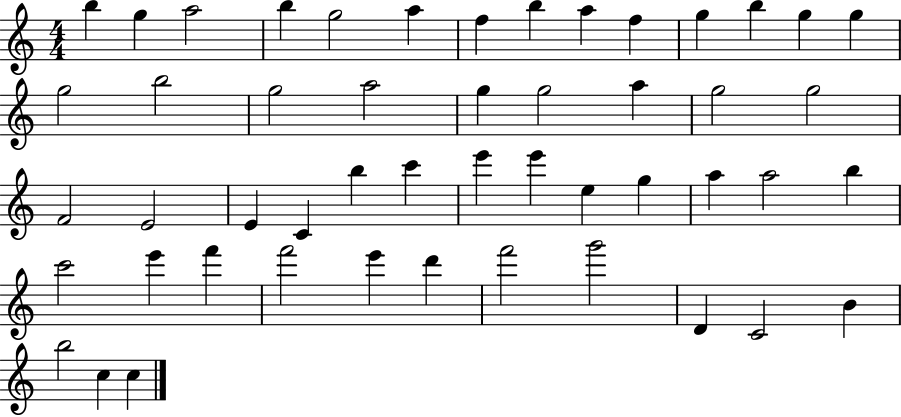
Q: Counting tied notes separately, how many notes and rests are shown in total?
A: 50